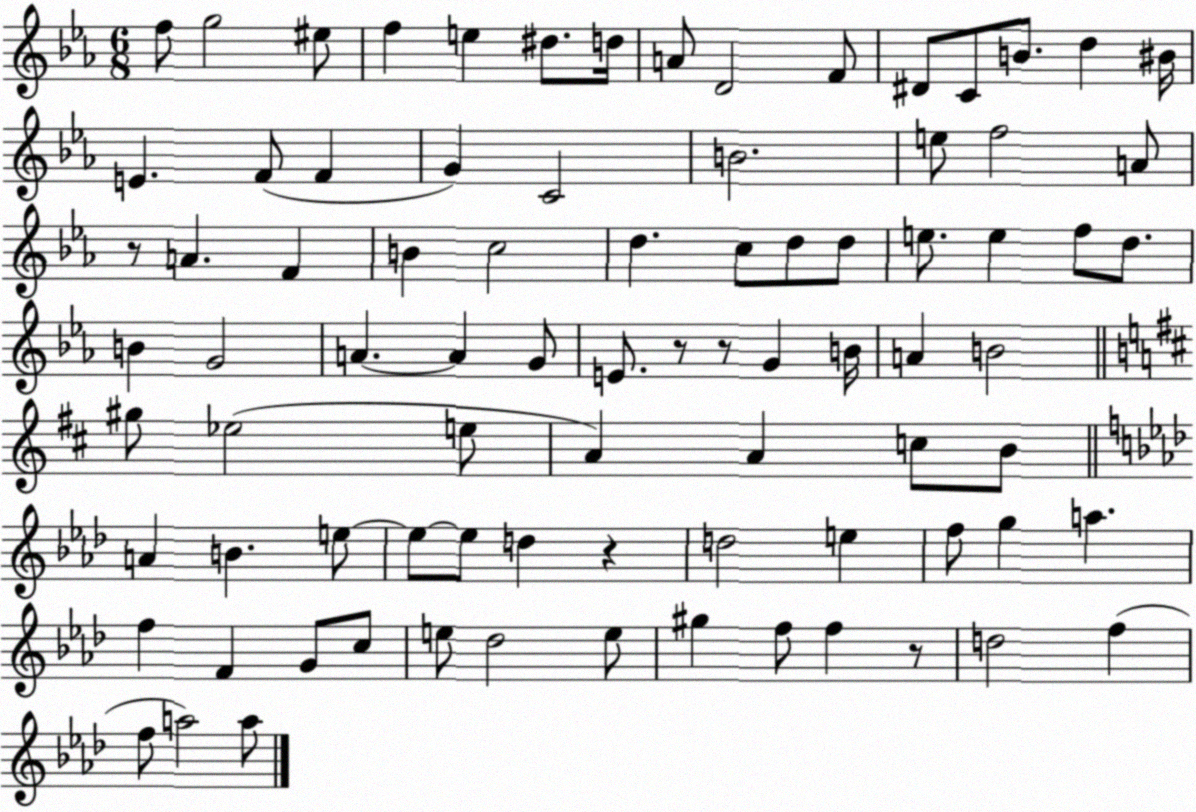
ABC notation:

X:1
T:
M:6/8
L:1/8
K:Eb
f g4 ^e | f2 =e2 ^d3/2 =d/2 | =A D4 F | ^D C =B3/2 =d2 ^B/2 |
=E3 (F F2 | G2) C4 | =B6 | =e f4 =A |
z =A3 F2 | =B2 c4 | d3 c d d | =e3/2 =e2 f d3/2 |
=B2 G4 | =A3- =A2 G | =E3/2 z z G2 =B/2 | =A2 =B4 ||
K:D
^g (_e4 =e | A2) A2 =c B ||
K:Fm
=A2 =B3 =e- | =e- =e =d2 z2 | =d4 =e2 | f g2 =a3 |
f2 F2 G c | =e d4 =e | ^g2 f f2 z | =d4 (f2 |
f =a4) =a |]